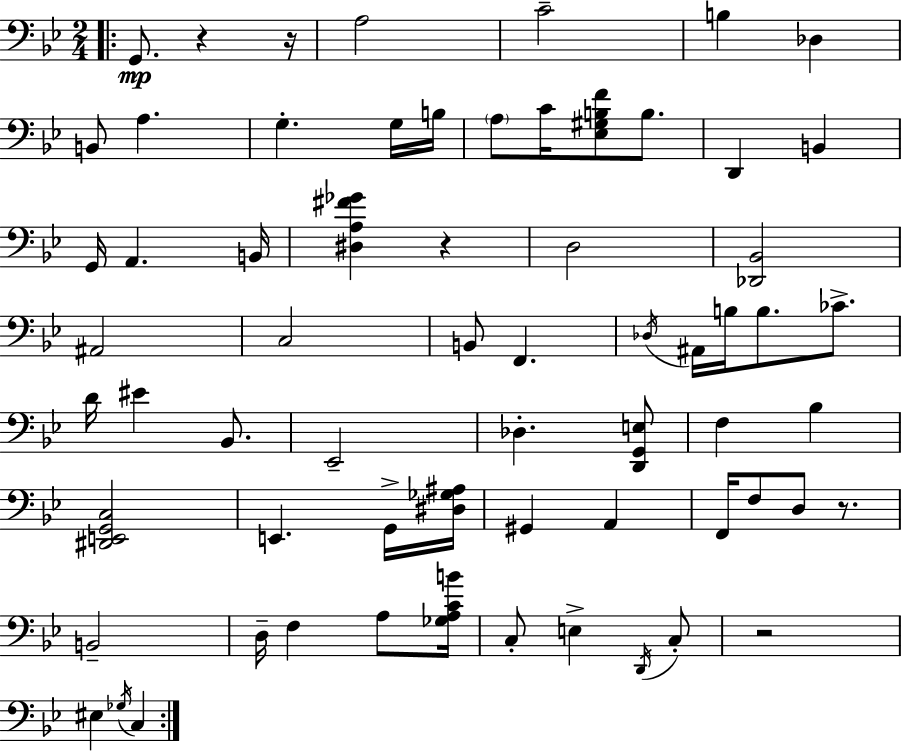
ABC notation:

X:1
T:
M:2/4
L:1/8
K:Gm clef=bass
|: !mp!G,,3/2 z2 z/2 | A,4 | !tenuto!C4 | =B,2 _D,2 |
=B,, A,3 | .G,3 G,/2 =B,/2 | A, C/2 [E,^G,=B,F] =B,3/2 | D,,2 =B,,2 |
G,,/2 A,,3 =B,,/2 | [^D,A,^F_G]2 z2 | D,4 | [_D,,B,,]4 |
^A,,4 | C,4 | =B,, F,,3 | {/_D,/2} ^A,,/2 =B,/2 =B,3/2 !accent!_C3/2 |
D/2 ^E2 B,,3/2 | !tenuto!E,,4 | ._D,3 [=D,,G,,=E,] | F,2 B,2 |
[^D,,=E,,G,,C,]4 | =E,,3 !accent!G,,/2 [^D,_G,^A,]/2 | ^G,,2 A,,2 | F,,/2 F, D, z3/2 |
!tenuto!=B,,4 | !tenuto!D,/2 F,2 A, [_G,A,C=B]/2 | .C, !accent!=E,2 {/D,,/2} .C, | z4 |
^E,2 {/_G,/2} C,2 :|